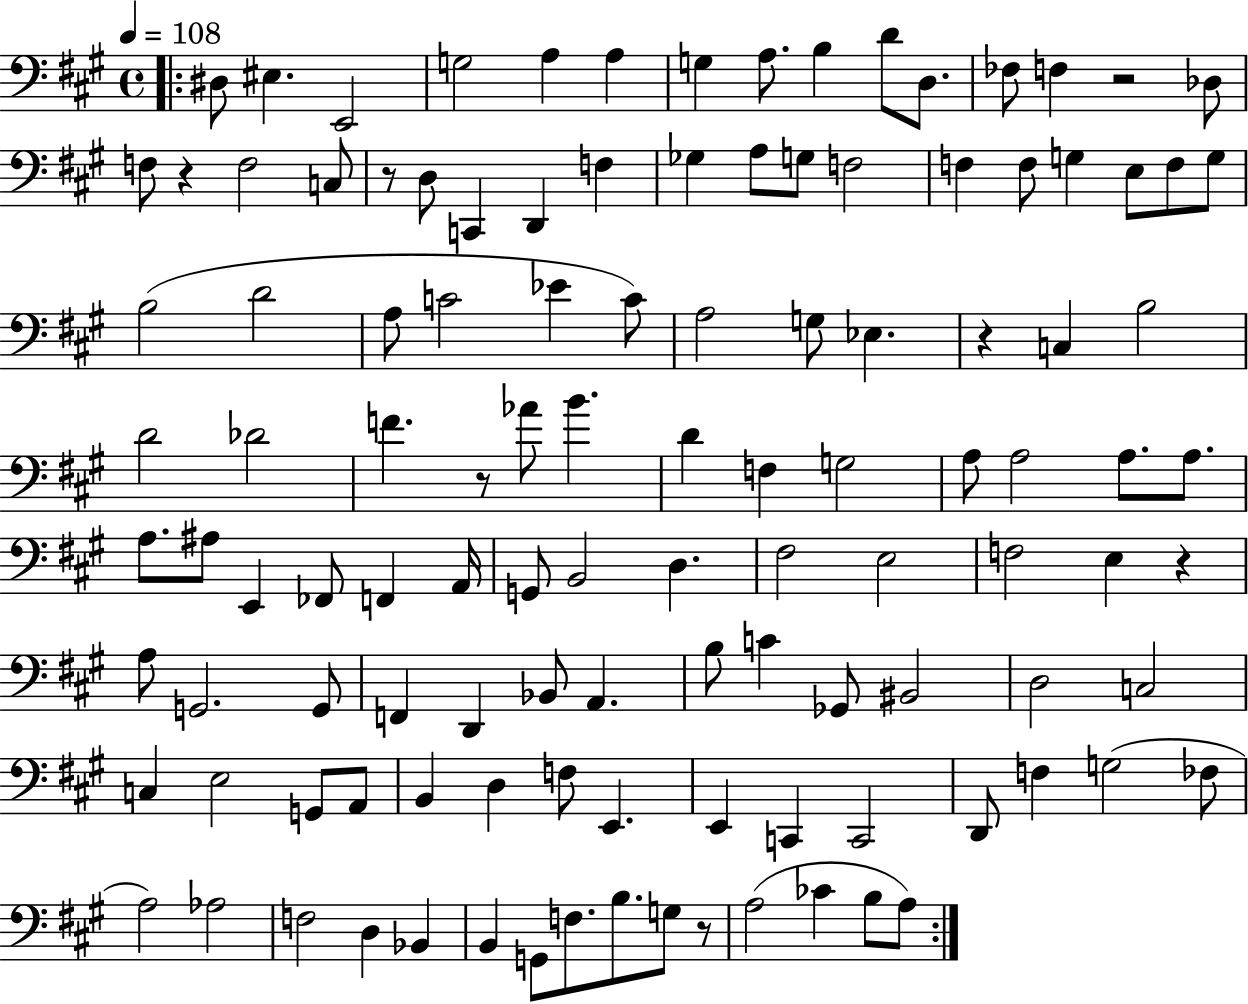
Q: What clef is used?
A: bass